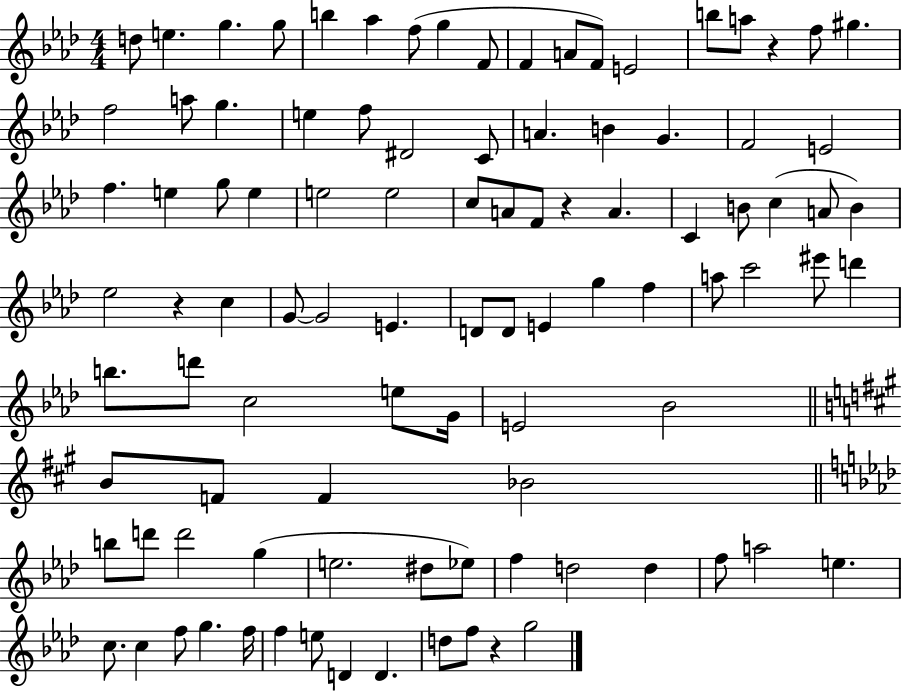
X:1
T:
M:4/4
L:1/8
K:Ab
=d =e3 g3 g | =b2 a2 (f g2 F | F2 =A F) =E4 | =b =a z2 f ^g3 |
f4 =a g3 | =e2 f ^D4 C | =A3 =B2 G3 | F4 =E4 |
f3 =e2 g =e2 | =e4 =e4 | c =A F z2 =A3 | C2 =B (c2 =A =B2) |
e4 z2 c2 | G- G4 =E3 | =D =D =E2 g2 f2 | =a c'4 ^e' =d'2 |
=b3/2 =d' c4 =e G/2 | =E4 B4 ||
K:A
B =F =F2 _B4 ||
K:Ab
=b =d' =d'4 (g2 | =e6 ^d _e) | f2 =d4 =d2 | f =a4 =e3 |
c3/2 c2 f g3 f/2 | f2 =e =D2 =D3 | =d f z2 g4 |]